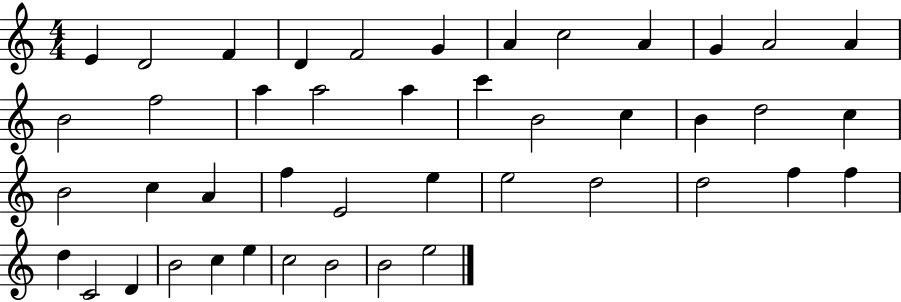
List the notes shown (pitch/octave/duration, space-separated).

E4/q D4/h F4/q D4/q F4/h G4/q A4/q C5/h A4/q G4/q A4/h A4/q B4/h F5/h A5/q A5/h A5/q C6/q B4/h C5/q B4/q D5/h C5/q B4/h C5/q A4/q F5/q E4/h E5/q E5/h D5/h D5/h F5/q F5/q D5/q C4/h D4/q B4/h C5/q E5/q C5/h B4/h B4/h E5/h